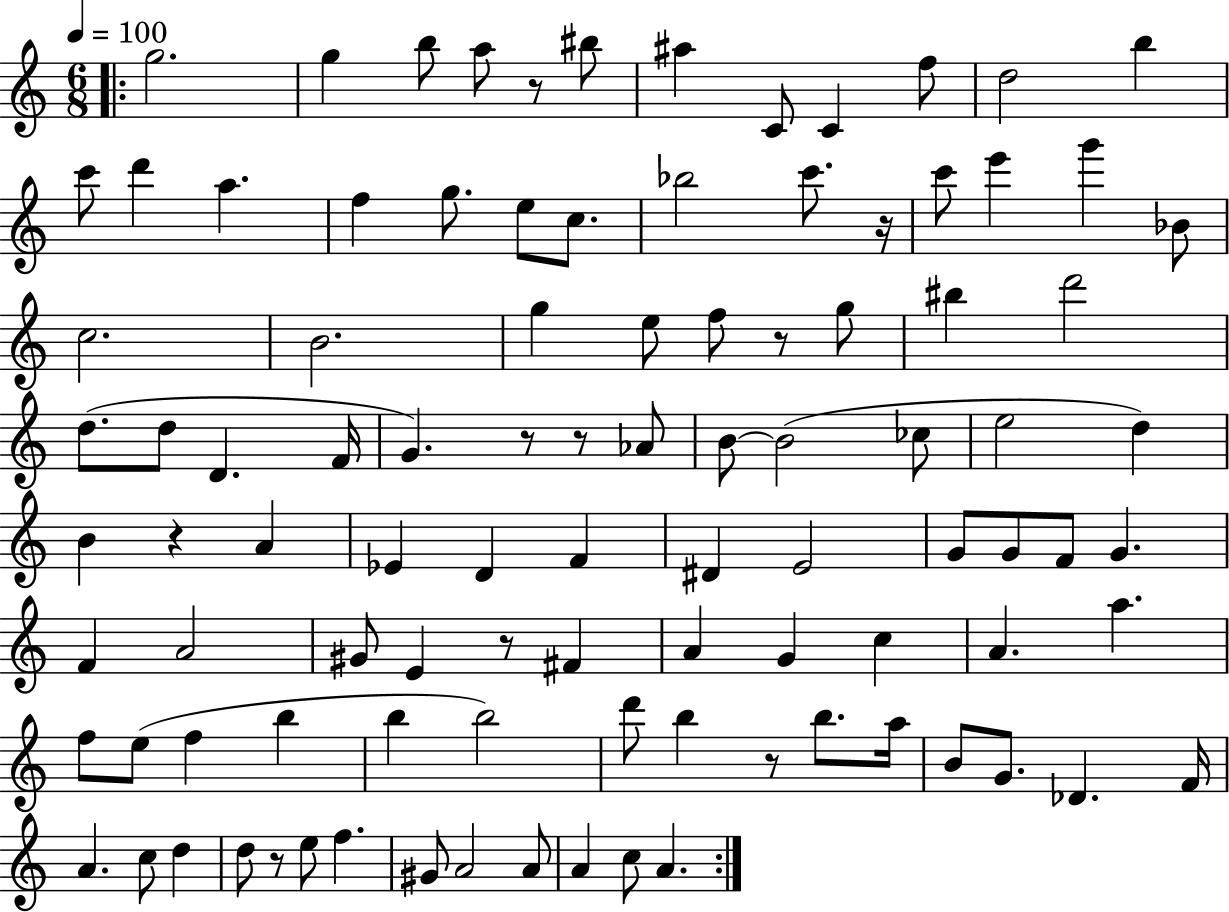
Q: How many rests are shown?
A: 9